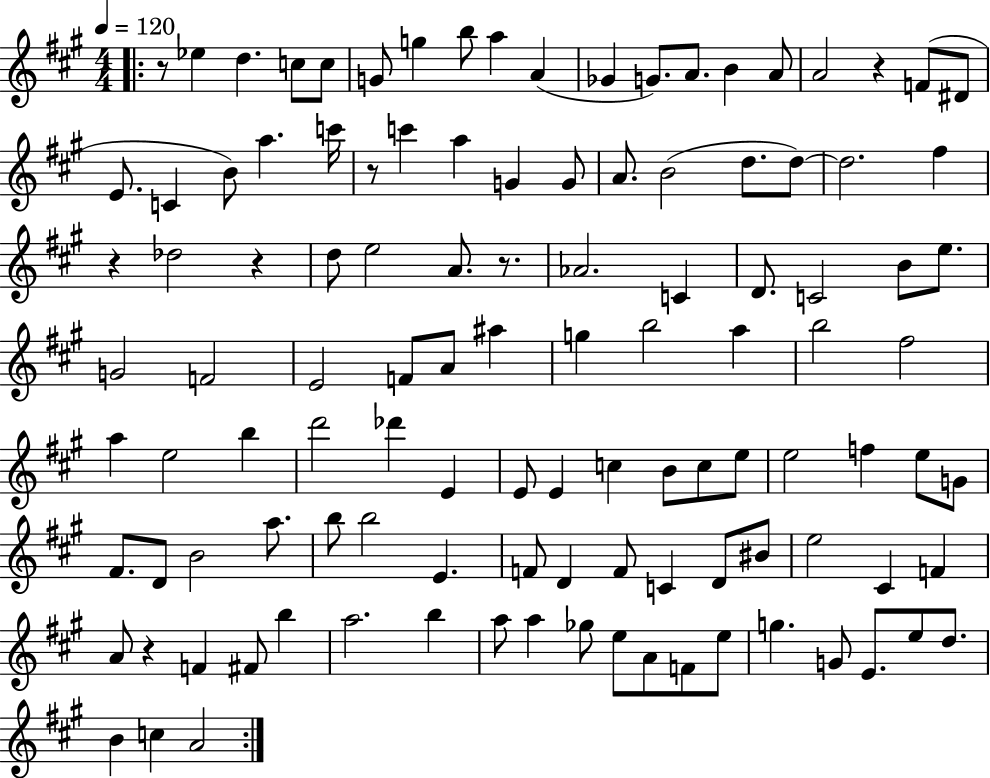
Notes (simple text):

R/e Eb5/q D5/q. C5/e C5/e G4/e G5/q B5/e A5/q A4/q Gb4/q G4/e. A4/e. B4/q A4/e A4/h R/q F4/e D#4/e E4/e. C4/q B4/e A5/q. C6/s R/e C6/q A5/q G4/q G4/e A4/e. B4/h D5/e. D5/e D5/h. F#5/q R/q Db5/h R/q D5/e E5/h A4/e. R/e. Ab4/h. C4/q D4/e. C4/h B4/e E5/e. G4/h F4/h E4/h F4/e A4/e A#5/q G5/q B5/h A5/q B5/h F#5/h A5/q E5/h B5/q D6/h Db6/q E4/q E4/e E4/q C5/q B4/e C5/e E5/e E5/h F5/q E5/e G4/e F#4/e. D4/e B4/h A5/e. B5/e B5/h E4/q. F4/e D4/q F4/e C4/q D4/e B#4/e E5/h C#4/q F4/q A4/e R/q F4/q F#4/e B5/q A5/h. B5/q A5/e A5/q Gb5/e E5/e A4/e F4/e E5/e G5/q. G4/e E4/e. E5/e D5/e. B4/q C5/q A4/h